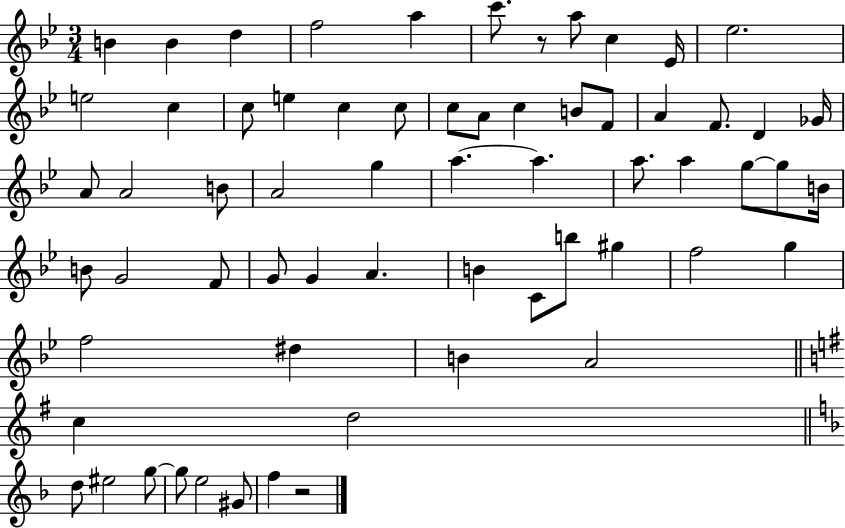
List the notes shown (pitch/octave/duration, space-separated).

B4/q B4/q D5/q F5/h A5/q C6/e. R/e A5/e C5/q Eb4/s Eb5/h. E5/h C5/q C5/e E5/q C5/q C5/e C5/e A4/e C5/q B4/e F4/e A4/q F4/e. D4/q Gb4/s A4/e A4/h B4/e A4/h G5/q A5/q. A5/q. A5/e. A5/q G5/e G5/e B4/s B4/e G4/h F4/e G4/e G4/q A4/q. B4/q C4/e B5/e G#5/q F5/h G5/q F5/h D#5/q B4/q A4/h C5/q D5/h D5/e E#5/h G5/e G5/e E5/h G#4/e F5/q R/h